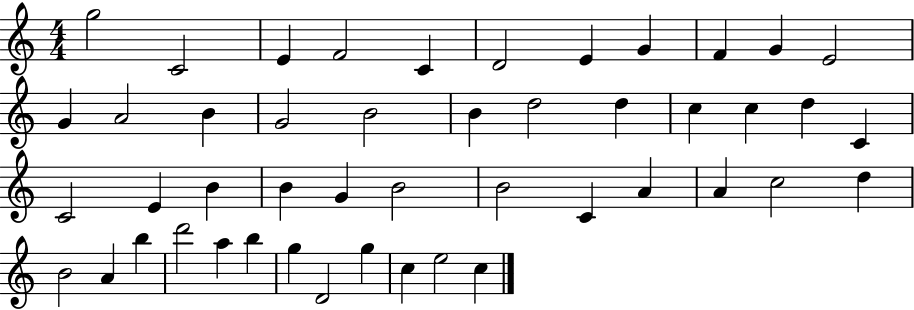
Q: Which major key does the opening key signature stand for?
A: C major